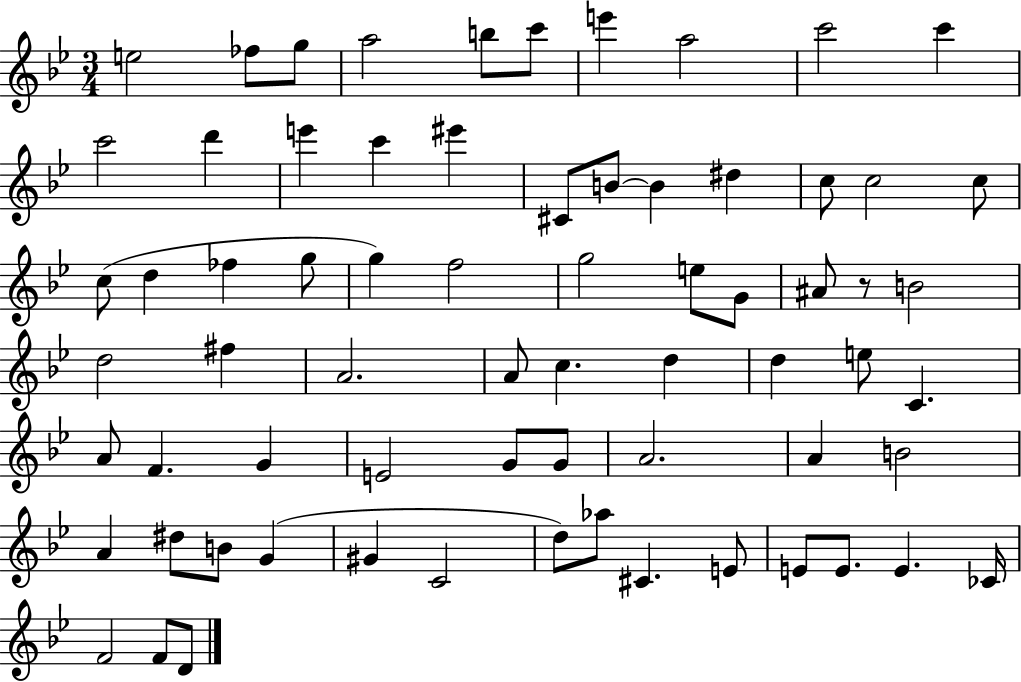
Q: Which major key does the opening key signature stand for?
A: Bb major